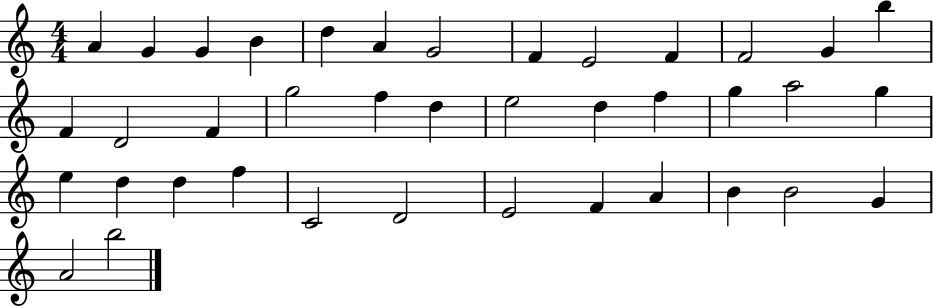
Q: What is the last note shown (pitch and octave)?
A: B5